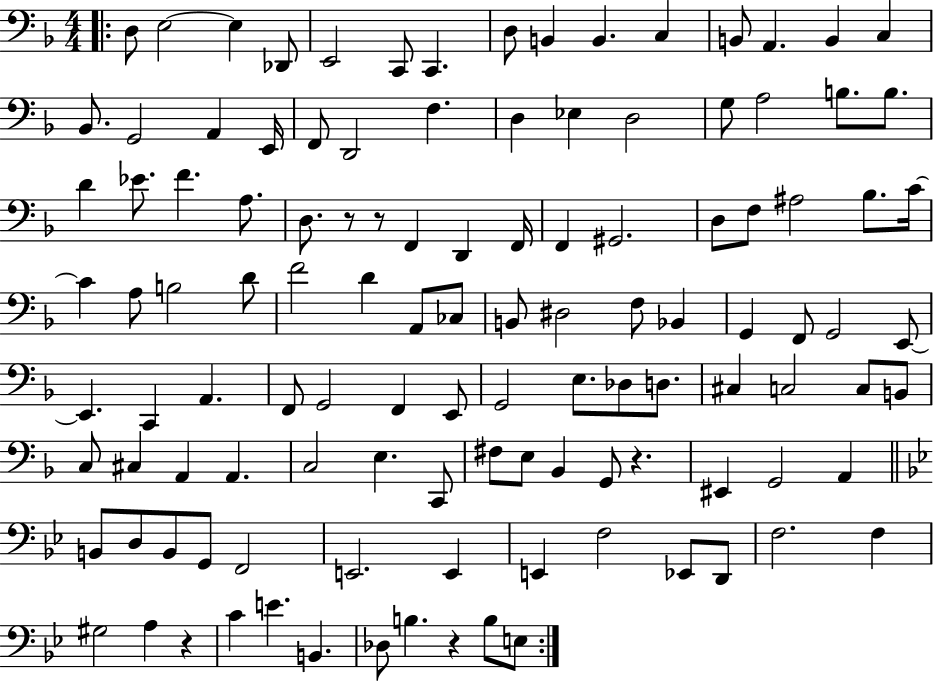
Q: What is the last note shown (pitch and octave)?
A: E3